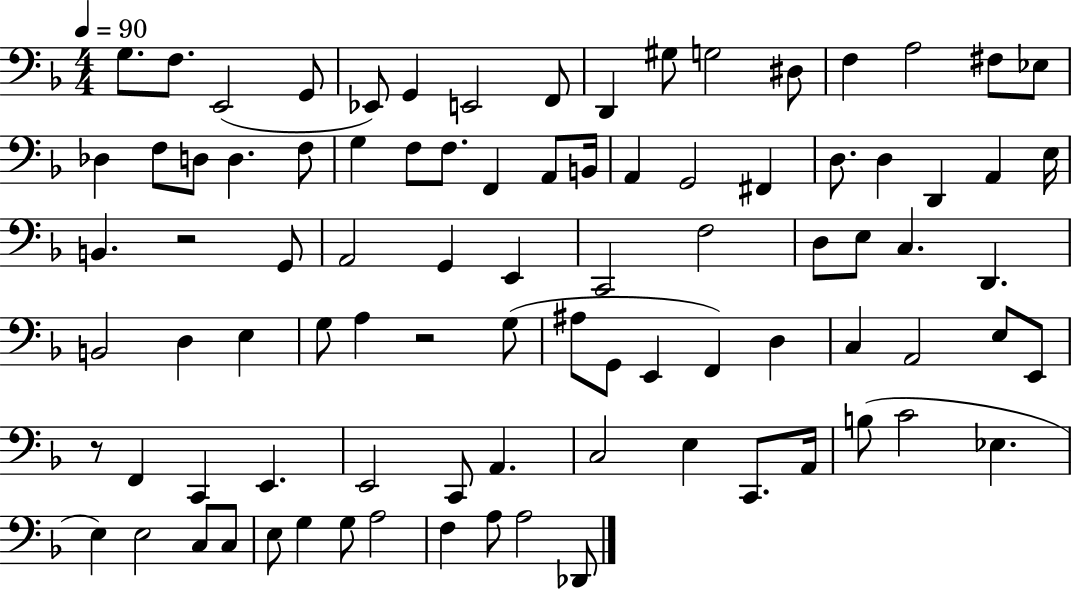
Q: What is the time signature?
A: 4/4